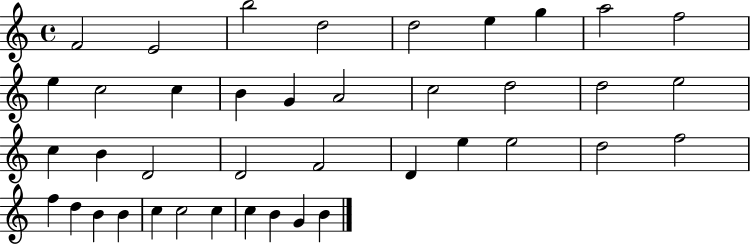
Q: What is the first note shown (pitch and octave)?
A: F4